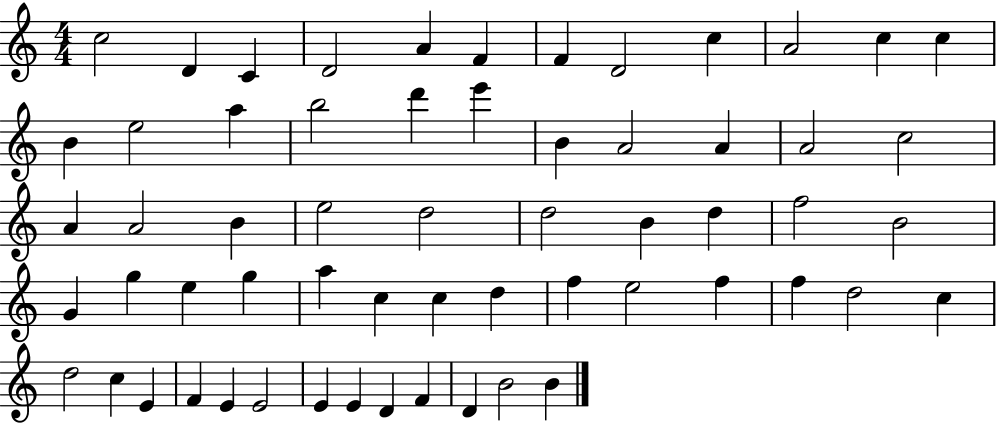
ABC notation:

X:1
T:
M:4/4
L:1/8
K:C
c4 D2 C2 | D4 A2 F2 | F2 D4 c2 | A4 c2 c2 |
B2 e4 a2 | b4 d'2 e'2 | B2 A4 A2 | A4 c4 |
A2 A4 B2 | e4 d4 | d4 B2 d2 | f4 B4 |
G2 g2 e2 g2 | a2 c2 c2 d2 | f2 e4 f2 | f2 d4 c2 |
d4 c2 E2 | F2 E2 E4 | E2 E2 D2 F2 | D2 B4 B2 |]